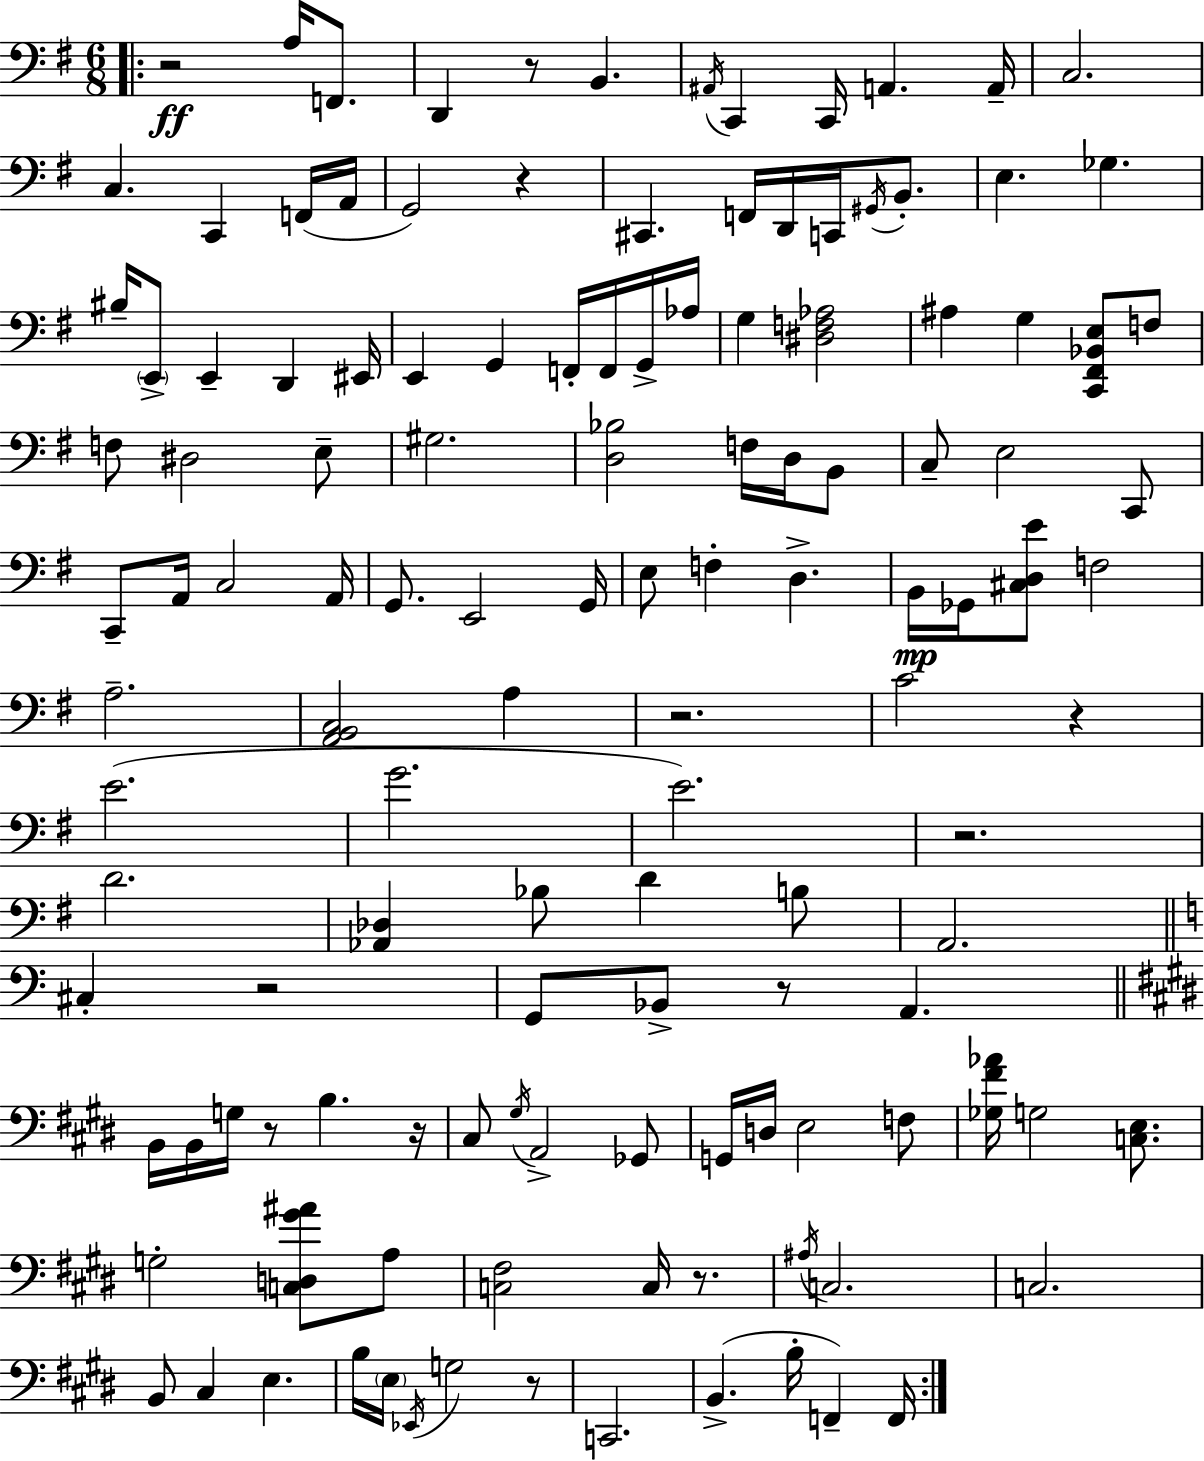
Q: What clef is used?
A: bass